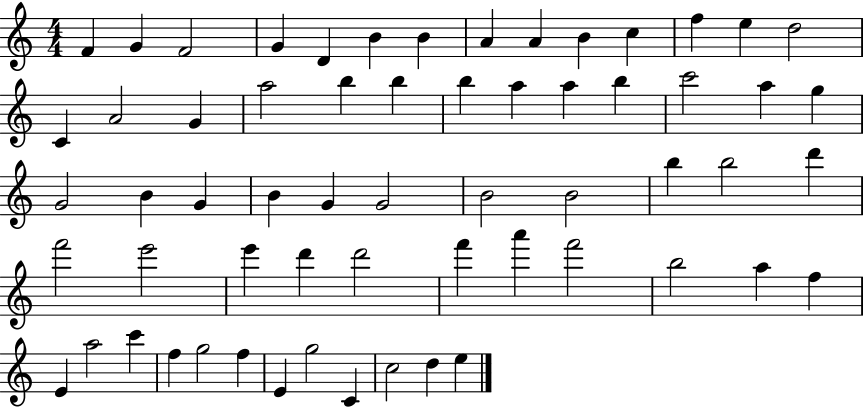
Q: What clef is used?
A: treble